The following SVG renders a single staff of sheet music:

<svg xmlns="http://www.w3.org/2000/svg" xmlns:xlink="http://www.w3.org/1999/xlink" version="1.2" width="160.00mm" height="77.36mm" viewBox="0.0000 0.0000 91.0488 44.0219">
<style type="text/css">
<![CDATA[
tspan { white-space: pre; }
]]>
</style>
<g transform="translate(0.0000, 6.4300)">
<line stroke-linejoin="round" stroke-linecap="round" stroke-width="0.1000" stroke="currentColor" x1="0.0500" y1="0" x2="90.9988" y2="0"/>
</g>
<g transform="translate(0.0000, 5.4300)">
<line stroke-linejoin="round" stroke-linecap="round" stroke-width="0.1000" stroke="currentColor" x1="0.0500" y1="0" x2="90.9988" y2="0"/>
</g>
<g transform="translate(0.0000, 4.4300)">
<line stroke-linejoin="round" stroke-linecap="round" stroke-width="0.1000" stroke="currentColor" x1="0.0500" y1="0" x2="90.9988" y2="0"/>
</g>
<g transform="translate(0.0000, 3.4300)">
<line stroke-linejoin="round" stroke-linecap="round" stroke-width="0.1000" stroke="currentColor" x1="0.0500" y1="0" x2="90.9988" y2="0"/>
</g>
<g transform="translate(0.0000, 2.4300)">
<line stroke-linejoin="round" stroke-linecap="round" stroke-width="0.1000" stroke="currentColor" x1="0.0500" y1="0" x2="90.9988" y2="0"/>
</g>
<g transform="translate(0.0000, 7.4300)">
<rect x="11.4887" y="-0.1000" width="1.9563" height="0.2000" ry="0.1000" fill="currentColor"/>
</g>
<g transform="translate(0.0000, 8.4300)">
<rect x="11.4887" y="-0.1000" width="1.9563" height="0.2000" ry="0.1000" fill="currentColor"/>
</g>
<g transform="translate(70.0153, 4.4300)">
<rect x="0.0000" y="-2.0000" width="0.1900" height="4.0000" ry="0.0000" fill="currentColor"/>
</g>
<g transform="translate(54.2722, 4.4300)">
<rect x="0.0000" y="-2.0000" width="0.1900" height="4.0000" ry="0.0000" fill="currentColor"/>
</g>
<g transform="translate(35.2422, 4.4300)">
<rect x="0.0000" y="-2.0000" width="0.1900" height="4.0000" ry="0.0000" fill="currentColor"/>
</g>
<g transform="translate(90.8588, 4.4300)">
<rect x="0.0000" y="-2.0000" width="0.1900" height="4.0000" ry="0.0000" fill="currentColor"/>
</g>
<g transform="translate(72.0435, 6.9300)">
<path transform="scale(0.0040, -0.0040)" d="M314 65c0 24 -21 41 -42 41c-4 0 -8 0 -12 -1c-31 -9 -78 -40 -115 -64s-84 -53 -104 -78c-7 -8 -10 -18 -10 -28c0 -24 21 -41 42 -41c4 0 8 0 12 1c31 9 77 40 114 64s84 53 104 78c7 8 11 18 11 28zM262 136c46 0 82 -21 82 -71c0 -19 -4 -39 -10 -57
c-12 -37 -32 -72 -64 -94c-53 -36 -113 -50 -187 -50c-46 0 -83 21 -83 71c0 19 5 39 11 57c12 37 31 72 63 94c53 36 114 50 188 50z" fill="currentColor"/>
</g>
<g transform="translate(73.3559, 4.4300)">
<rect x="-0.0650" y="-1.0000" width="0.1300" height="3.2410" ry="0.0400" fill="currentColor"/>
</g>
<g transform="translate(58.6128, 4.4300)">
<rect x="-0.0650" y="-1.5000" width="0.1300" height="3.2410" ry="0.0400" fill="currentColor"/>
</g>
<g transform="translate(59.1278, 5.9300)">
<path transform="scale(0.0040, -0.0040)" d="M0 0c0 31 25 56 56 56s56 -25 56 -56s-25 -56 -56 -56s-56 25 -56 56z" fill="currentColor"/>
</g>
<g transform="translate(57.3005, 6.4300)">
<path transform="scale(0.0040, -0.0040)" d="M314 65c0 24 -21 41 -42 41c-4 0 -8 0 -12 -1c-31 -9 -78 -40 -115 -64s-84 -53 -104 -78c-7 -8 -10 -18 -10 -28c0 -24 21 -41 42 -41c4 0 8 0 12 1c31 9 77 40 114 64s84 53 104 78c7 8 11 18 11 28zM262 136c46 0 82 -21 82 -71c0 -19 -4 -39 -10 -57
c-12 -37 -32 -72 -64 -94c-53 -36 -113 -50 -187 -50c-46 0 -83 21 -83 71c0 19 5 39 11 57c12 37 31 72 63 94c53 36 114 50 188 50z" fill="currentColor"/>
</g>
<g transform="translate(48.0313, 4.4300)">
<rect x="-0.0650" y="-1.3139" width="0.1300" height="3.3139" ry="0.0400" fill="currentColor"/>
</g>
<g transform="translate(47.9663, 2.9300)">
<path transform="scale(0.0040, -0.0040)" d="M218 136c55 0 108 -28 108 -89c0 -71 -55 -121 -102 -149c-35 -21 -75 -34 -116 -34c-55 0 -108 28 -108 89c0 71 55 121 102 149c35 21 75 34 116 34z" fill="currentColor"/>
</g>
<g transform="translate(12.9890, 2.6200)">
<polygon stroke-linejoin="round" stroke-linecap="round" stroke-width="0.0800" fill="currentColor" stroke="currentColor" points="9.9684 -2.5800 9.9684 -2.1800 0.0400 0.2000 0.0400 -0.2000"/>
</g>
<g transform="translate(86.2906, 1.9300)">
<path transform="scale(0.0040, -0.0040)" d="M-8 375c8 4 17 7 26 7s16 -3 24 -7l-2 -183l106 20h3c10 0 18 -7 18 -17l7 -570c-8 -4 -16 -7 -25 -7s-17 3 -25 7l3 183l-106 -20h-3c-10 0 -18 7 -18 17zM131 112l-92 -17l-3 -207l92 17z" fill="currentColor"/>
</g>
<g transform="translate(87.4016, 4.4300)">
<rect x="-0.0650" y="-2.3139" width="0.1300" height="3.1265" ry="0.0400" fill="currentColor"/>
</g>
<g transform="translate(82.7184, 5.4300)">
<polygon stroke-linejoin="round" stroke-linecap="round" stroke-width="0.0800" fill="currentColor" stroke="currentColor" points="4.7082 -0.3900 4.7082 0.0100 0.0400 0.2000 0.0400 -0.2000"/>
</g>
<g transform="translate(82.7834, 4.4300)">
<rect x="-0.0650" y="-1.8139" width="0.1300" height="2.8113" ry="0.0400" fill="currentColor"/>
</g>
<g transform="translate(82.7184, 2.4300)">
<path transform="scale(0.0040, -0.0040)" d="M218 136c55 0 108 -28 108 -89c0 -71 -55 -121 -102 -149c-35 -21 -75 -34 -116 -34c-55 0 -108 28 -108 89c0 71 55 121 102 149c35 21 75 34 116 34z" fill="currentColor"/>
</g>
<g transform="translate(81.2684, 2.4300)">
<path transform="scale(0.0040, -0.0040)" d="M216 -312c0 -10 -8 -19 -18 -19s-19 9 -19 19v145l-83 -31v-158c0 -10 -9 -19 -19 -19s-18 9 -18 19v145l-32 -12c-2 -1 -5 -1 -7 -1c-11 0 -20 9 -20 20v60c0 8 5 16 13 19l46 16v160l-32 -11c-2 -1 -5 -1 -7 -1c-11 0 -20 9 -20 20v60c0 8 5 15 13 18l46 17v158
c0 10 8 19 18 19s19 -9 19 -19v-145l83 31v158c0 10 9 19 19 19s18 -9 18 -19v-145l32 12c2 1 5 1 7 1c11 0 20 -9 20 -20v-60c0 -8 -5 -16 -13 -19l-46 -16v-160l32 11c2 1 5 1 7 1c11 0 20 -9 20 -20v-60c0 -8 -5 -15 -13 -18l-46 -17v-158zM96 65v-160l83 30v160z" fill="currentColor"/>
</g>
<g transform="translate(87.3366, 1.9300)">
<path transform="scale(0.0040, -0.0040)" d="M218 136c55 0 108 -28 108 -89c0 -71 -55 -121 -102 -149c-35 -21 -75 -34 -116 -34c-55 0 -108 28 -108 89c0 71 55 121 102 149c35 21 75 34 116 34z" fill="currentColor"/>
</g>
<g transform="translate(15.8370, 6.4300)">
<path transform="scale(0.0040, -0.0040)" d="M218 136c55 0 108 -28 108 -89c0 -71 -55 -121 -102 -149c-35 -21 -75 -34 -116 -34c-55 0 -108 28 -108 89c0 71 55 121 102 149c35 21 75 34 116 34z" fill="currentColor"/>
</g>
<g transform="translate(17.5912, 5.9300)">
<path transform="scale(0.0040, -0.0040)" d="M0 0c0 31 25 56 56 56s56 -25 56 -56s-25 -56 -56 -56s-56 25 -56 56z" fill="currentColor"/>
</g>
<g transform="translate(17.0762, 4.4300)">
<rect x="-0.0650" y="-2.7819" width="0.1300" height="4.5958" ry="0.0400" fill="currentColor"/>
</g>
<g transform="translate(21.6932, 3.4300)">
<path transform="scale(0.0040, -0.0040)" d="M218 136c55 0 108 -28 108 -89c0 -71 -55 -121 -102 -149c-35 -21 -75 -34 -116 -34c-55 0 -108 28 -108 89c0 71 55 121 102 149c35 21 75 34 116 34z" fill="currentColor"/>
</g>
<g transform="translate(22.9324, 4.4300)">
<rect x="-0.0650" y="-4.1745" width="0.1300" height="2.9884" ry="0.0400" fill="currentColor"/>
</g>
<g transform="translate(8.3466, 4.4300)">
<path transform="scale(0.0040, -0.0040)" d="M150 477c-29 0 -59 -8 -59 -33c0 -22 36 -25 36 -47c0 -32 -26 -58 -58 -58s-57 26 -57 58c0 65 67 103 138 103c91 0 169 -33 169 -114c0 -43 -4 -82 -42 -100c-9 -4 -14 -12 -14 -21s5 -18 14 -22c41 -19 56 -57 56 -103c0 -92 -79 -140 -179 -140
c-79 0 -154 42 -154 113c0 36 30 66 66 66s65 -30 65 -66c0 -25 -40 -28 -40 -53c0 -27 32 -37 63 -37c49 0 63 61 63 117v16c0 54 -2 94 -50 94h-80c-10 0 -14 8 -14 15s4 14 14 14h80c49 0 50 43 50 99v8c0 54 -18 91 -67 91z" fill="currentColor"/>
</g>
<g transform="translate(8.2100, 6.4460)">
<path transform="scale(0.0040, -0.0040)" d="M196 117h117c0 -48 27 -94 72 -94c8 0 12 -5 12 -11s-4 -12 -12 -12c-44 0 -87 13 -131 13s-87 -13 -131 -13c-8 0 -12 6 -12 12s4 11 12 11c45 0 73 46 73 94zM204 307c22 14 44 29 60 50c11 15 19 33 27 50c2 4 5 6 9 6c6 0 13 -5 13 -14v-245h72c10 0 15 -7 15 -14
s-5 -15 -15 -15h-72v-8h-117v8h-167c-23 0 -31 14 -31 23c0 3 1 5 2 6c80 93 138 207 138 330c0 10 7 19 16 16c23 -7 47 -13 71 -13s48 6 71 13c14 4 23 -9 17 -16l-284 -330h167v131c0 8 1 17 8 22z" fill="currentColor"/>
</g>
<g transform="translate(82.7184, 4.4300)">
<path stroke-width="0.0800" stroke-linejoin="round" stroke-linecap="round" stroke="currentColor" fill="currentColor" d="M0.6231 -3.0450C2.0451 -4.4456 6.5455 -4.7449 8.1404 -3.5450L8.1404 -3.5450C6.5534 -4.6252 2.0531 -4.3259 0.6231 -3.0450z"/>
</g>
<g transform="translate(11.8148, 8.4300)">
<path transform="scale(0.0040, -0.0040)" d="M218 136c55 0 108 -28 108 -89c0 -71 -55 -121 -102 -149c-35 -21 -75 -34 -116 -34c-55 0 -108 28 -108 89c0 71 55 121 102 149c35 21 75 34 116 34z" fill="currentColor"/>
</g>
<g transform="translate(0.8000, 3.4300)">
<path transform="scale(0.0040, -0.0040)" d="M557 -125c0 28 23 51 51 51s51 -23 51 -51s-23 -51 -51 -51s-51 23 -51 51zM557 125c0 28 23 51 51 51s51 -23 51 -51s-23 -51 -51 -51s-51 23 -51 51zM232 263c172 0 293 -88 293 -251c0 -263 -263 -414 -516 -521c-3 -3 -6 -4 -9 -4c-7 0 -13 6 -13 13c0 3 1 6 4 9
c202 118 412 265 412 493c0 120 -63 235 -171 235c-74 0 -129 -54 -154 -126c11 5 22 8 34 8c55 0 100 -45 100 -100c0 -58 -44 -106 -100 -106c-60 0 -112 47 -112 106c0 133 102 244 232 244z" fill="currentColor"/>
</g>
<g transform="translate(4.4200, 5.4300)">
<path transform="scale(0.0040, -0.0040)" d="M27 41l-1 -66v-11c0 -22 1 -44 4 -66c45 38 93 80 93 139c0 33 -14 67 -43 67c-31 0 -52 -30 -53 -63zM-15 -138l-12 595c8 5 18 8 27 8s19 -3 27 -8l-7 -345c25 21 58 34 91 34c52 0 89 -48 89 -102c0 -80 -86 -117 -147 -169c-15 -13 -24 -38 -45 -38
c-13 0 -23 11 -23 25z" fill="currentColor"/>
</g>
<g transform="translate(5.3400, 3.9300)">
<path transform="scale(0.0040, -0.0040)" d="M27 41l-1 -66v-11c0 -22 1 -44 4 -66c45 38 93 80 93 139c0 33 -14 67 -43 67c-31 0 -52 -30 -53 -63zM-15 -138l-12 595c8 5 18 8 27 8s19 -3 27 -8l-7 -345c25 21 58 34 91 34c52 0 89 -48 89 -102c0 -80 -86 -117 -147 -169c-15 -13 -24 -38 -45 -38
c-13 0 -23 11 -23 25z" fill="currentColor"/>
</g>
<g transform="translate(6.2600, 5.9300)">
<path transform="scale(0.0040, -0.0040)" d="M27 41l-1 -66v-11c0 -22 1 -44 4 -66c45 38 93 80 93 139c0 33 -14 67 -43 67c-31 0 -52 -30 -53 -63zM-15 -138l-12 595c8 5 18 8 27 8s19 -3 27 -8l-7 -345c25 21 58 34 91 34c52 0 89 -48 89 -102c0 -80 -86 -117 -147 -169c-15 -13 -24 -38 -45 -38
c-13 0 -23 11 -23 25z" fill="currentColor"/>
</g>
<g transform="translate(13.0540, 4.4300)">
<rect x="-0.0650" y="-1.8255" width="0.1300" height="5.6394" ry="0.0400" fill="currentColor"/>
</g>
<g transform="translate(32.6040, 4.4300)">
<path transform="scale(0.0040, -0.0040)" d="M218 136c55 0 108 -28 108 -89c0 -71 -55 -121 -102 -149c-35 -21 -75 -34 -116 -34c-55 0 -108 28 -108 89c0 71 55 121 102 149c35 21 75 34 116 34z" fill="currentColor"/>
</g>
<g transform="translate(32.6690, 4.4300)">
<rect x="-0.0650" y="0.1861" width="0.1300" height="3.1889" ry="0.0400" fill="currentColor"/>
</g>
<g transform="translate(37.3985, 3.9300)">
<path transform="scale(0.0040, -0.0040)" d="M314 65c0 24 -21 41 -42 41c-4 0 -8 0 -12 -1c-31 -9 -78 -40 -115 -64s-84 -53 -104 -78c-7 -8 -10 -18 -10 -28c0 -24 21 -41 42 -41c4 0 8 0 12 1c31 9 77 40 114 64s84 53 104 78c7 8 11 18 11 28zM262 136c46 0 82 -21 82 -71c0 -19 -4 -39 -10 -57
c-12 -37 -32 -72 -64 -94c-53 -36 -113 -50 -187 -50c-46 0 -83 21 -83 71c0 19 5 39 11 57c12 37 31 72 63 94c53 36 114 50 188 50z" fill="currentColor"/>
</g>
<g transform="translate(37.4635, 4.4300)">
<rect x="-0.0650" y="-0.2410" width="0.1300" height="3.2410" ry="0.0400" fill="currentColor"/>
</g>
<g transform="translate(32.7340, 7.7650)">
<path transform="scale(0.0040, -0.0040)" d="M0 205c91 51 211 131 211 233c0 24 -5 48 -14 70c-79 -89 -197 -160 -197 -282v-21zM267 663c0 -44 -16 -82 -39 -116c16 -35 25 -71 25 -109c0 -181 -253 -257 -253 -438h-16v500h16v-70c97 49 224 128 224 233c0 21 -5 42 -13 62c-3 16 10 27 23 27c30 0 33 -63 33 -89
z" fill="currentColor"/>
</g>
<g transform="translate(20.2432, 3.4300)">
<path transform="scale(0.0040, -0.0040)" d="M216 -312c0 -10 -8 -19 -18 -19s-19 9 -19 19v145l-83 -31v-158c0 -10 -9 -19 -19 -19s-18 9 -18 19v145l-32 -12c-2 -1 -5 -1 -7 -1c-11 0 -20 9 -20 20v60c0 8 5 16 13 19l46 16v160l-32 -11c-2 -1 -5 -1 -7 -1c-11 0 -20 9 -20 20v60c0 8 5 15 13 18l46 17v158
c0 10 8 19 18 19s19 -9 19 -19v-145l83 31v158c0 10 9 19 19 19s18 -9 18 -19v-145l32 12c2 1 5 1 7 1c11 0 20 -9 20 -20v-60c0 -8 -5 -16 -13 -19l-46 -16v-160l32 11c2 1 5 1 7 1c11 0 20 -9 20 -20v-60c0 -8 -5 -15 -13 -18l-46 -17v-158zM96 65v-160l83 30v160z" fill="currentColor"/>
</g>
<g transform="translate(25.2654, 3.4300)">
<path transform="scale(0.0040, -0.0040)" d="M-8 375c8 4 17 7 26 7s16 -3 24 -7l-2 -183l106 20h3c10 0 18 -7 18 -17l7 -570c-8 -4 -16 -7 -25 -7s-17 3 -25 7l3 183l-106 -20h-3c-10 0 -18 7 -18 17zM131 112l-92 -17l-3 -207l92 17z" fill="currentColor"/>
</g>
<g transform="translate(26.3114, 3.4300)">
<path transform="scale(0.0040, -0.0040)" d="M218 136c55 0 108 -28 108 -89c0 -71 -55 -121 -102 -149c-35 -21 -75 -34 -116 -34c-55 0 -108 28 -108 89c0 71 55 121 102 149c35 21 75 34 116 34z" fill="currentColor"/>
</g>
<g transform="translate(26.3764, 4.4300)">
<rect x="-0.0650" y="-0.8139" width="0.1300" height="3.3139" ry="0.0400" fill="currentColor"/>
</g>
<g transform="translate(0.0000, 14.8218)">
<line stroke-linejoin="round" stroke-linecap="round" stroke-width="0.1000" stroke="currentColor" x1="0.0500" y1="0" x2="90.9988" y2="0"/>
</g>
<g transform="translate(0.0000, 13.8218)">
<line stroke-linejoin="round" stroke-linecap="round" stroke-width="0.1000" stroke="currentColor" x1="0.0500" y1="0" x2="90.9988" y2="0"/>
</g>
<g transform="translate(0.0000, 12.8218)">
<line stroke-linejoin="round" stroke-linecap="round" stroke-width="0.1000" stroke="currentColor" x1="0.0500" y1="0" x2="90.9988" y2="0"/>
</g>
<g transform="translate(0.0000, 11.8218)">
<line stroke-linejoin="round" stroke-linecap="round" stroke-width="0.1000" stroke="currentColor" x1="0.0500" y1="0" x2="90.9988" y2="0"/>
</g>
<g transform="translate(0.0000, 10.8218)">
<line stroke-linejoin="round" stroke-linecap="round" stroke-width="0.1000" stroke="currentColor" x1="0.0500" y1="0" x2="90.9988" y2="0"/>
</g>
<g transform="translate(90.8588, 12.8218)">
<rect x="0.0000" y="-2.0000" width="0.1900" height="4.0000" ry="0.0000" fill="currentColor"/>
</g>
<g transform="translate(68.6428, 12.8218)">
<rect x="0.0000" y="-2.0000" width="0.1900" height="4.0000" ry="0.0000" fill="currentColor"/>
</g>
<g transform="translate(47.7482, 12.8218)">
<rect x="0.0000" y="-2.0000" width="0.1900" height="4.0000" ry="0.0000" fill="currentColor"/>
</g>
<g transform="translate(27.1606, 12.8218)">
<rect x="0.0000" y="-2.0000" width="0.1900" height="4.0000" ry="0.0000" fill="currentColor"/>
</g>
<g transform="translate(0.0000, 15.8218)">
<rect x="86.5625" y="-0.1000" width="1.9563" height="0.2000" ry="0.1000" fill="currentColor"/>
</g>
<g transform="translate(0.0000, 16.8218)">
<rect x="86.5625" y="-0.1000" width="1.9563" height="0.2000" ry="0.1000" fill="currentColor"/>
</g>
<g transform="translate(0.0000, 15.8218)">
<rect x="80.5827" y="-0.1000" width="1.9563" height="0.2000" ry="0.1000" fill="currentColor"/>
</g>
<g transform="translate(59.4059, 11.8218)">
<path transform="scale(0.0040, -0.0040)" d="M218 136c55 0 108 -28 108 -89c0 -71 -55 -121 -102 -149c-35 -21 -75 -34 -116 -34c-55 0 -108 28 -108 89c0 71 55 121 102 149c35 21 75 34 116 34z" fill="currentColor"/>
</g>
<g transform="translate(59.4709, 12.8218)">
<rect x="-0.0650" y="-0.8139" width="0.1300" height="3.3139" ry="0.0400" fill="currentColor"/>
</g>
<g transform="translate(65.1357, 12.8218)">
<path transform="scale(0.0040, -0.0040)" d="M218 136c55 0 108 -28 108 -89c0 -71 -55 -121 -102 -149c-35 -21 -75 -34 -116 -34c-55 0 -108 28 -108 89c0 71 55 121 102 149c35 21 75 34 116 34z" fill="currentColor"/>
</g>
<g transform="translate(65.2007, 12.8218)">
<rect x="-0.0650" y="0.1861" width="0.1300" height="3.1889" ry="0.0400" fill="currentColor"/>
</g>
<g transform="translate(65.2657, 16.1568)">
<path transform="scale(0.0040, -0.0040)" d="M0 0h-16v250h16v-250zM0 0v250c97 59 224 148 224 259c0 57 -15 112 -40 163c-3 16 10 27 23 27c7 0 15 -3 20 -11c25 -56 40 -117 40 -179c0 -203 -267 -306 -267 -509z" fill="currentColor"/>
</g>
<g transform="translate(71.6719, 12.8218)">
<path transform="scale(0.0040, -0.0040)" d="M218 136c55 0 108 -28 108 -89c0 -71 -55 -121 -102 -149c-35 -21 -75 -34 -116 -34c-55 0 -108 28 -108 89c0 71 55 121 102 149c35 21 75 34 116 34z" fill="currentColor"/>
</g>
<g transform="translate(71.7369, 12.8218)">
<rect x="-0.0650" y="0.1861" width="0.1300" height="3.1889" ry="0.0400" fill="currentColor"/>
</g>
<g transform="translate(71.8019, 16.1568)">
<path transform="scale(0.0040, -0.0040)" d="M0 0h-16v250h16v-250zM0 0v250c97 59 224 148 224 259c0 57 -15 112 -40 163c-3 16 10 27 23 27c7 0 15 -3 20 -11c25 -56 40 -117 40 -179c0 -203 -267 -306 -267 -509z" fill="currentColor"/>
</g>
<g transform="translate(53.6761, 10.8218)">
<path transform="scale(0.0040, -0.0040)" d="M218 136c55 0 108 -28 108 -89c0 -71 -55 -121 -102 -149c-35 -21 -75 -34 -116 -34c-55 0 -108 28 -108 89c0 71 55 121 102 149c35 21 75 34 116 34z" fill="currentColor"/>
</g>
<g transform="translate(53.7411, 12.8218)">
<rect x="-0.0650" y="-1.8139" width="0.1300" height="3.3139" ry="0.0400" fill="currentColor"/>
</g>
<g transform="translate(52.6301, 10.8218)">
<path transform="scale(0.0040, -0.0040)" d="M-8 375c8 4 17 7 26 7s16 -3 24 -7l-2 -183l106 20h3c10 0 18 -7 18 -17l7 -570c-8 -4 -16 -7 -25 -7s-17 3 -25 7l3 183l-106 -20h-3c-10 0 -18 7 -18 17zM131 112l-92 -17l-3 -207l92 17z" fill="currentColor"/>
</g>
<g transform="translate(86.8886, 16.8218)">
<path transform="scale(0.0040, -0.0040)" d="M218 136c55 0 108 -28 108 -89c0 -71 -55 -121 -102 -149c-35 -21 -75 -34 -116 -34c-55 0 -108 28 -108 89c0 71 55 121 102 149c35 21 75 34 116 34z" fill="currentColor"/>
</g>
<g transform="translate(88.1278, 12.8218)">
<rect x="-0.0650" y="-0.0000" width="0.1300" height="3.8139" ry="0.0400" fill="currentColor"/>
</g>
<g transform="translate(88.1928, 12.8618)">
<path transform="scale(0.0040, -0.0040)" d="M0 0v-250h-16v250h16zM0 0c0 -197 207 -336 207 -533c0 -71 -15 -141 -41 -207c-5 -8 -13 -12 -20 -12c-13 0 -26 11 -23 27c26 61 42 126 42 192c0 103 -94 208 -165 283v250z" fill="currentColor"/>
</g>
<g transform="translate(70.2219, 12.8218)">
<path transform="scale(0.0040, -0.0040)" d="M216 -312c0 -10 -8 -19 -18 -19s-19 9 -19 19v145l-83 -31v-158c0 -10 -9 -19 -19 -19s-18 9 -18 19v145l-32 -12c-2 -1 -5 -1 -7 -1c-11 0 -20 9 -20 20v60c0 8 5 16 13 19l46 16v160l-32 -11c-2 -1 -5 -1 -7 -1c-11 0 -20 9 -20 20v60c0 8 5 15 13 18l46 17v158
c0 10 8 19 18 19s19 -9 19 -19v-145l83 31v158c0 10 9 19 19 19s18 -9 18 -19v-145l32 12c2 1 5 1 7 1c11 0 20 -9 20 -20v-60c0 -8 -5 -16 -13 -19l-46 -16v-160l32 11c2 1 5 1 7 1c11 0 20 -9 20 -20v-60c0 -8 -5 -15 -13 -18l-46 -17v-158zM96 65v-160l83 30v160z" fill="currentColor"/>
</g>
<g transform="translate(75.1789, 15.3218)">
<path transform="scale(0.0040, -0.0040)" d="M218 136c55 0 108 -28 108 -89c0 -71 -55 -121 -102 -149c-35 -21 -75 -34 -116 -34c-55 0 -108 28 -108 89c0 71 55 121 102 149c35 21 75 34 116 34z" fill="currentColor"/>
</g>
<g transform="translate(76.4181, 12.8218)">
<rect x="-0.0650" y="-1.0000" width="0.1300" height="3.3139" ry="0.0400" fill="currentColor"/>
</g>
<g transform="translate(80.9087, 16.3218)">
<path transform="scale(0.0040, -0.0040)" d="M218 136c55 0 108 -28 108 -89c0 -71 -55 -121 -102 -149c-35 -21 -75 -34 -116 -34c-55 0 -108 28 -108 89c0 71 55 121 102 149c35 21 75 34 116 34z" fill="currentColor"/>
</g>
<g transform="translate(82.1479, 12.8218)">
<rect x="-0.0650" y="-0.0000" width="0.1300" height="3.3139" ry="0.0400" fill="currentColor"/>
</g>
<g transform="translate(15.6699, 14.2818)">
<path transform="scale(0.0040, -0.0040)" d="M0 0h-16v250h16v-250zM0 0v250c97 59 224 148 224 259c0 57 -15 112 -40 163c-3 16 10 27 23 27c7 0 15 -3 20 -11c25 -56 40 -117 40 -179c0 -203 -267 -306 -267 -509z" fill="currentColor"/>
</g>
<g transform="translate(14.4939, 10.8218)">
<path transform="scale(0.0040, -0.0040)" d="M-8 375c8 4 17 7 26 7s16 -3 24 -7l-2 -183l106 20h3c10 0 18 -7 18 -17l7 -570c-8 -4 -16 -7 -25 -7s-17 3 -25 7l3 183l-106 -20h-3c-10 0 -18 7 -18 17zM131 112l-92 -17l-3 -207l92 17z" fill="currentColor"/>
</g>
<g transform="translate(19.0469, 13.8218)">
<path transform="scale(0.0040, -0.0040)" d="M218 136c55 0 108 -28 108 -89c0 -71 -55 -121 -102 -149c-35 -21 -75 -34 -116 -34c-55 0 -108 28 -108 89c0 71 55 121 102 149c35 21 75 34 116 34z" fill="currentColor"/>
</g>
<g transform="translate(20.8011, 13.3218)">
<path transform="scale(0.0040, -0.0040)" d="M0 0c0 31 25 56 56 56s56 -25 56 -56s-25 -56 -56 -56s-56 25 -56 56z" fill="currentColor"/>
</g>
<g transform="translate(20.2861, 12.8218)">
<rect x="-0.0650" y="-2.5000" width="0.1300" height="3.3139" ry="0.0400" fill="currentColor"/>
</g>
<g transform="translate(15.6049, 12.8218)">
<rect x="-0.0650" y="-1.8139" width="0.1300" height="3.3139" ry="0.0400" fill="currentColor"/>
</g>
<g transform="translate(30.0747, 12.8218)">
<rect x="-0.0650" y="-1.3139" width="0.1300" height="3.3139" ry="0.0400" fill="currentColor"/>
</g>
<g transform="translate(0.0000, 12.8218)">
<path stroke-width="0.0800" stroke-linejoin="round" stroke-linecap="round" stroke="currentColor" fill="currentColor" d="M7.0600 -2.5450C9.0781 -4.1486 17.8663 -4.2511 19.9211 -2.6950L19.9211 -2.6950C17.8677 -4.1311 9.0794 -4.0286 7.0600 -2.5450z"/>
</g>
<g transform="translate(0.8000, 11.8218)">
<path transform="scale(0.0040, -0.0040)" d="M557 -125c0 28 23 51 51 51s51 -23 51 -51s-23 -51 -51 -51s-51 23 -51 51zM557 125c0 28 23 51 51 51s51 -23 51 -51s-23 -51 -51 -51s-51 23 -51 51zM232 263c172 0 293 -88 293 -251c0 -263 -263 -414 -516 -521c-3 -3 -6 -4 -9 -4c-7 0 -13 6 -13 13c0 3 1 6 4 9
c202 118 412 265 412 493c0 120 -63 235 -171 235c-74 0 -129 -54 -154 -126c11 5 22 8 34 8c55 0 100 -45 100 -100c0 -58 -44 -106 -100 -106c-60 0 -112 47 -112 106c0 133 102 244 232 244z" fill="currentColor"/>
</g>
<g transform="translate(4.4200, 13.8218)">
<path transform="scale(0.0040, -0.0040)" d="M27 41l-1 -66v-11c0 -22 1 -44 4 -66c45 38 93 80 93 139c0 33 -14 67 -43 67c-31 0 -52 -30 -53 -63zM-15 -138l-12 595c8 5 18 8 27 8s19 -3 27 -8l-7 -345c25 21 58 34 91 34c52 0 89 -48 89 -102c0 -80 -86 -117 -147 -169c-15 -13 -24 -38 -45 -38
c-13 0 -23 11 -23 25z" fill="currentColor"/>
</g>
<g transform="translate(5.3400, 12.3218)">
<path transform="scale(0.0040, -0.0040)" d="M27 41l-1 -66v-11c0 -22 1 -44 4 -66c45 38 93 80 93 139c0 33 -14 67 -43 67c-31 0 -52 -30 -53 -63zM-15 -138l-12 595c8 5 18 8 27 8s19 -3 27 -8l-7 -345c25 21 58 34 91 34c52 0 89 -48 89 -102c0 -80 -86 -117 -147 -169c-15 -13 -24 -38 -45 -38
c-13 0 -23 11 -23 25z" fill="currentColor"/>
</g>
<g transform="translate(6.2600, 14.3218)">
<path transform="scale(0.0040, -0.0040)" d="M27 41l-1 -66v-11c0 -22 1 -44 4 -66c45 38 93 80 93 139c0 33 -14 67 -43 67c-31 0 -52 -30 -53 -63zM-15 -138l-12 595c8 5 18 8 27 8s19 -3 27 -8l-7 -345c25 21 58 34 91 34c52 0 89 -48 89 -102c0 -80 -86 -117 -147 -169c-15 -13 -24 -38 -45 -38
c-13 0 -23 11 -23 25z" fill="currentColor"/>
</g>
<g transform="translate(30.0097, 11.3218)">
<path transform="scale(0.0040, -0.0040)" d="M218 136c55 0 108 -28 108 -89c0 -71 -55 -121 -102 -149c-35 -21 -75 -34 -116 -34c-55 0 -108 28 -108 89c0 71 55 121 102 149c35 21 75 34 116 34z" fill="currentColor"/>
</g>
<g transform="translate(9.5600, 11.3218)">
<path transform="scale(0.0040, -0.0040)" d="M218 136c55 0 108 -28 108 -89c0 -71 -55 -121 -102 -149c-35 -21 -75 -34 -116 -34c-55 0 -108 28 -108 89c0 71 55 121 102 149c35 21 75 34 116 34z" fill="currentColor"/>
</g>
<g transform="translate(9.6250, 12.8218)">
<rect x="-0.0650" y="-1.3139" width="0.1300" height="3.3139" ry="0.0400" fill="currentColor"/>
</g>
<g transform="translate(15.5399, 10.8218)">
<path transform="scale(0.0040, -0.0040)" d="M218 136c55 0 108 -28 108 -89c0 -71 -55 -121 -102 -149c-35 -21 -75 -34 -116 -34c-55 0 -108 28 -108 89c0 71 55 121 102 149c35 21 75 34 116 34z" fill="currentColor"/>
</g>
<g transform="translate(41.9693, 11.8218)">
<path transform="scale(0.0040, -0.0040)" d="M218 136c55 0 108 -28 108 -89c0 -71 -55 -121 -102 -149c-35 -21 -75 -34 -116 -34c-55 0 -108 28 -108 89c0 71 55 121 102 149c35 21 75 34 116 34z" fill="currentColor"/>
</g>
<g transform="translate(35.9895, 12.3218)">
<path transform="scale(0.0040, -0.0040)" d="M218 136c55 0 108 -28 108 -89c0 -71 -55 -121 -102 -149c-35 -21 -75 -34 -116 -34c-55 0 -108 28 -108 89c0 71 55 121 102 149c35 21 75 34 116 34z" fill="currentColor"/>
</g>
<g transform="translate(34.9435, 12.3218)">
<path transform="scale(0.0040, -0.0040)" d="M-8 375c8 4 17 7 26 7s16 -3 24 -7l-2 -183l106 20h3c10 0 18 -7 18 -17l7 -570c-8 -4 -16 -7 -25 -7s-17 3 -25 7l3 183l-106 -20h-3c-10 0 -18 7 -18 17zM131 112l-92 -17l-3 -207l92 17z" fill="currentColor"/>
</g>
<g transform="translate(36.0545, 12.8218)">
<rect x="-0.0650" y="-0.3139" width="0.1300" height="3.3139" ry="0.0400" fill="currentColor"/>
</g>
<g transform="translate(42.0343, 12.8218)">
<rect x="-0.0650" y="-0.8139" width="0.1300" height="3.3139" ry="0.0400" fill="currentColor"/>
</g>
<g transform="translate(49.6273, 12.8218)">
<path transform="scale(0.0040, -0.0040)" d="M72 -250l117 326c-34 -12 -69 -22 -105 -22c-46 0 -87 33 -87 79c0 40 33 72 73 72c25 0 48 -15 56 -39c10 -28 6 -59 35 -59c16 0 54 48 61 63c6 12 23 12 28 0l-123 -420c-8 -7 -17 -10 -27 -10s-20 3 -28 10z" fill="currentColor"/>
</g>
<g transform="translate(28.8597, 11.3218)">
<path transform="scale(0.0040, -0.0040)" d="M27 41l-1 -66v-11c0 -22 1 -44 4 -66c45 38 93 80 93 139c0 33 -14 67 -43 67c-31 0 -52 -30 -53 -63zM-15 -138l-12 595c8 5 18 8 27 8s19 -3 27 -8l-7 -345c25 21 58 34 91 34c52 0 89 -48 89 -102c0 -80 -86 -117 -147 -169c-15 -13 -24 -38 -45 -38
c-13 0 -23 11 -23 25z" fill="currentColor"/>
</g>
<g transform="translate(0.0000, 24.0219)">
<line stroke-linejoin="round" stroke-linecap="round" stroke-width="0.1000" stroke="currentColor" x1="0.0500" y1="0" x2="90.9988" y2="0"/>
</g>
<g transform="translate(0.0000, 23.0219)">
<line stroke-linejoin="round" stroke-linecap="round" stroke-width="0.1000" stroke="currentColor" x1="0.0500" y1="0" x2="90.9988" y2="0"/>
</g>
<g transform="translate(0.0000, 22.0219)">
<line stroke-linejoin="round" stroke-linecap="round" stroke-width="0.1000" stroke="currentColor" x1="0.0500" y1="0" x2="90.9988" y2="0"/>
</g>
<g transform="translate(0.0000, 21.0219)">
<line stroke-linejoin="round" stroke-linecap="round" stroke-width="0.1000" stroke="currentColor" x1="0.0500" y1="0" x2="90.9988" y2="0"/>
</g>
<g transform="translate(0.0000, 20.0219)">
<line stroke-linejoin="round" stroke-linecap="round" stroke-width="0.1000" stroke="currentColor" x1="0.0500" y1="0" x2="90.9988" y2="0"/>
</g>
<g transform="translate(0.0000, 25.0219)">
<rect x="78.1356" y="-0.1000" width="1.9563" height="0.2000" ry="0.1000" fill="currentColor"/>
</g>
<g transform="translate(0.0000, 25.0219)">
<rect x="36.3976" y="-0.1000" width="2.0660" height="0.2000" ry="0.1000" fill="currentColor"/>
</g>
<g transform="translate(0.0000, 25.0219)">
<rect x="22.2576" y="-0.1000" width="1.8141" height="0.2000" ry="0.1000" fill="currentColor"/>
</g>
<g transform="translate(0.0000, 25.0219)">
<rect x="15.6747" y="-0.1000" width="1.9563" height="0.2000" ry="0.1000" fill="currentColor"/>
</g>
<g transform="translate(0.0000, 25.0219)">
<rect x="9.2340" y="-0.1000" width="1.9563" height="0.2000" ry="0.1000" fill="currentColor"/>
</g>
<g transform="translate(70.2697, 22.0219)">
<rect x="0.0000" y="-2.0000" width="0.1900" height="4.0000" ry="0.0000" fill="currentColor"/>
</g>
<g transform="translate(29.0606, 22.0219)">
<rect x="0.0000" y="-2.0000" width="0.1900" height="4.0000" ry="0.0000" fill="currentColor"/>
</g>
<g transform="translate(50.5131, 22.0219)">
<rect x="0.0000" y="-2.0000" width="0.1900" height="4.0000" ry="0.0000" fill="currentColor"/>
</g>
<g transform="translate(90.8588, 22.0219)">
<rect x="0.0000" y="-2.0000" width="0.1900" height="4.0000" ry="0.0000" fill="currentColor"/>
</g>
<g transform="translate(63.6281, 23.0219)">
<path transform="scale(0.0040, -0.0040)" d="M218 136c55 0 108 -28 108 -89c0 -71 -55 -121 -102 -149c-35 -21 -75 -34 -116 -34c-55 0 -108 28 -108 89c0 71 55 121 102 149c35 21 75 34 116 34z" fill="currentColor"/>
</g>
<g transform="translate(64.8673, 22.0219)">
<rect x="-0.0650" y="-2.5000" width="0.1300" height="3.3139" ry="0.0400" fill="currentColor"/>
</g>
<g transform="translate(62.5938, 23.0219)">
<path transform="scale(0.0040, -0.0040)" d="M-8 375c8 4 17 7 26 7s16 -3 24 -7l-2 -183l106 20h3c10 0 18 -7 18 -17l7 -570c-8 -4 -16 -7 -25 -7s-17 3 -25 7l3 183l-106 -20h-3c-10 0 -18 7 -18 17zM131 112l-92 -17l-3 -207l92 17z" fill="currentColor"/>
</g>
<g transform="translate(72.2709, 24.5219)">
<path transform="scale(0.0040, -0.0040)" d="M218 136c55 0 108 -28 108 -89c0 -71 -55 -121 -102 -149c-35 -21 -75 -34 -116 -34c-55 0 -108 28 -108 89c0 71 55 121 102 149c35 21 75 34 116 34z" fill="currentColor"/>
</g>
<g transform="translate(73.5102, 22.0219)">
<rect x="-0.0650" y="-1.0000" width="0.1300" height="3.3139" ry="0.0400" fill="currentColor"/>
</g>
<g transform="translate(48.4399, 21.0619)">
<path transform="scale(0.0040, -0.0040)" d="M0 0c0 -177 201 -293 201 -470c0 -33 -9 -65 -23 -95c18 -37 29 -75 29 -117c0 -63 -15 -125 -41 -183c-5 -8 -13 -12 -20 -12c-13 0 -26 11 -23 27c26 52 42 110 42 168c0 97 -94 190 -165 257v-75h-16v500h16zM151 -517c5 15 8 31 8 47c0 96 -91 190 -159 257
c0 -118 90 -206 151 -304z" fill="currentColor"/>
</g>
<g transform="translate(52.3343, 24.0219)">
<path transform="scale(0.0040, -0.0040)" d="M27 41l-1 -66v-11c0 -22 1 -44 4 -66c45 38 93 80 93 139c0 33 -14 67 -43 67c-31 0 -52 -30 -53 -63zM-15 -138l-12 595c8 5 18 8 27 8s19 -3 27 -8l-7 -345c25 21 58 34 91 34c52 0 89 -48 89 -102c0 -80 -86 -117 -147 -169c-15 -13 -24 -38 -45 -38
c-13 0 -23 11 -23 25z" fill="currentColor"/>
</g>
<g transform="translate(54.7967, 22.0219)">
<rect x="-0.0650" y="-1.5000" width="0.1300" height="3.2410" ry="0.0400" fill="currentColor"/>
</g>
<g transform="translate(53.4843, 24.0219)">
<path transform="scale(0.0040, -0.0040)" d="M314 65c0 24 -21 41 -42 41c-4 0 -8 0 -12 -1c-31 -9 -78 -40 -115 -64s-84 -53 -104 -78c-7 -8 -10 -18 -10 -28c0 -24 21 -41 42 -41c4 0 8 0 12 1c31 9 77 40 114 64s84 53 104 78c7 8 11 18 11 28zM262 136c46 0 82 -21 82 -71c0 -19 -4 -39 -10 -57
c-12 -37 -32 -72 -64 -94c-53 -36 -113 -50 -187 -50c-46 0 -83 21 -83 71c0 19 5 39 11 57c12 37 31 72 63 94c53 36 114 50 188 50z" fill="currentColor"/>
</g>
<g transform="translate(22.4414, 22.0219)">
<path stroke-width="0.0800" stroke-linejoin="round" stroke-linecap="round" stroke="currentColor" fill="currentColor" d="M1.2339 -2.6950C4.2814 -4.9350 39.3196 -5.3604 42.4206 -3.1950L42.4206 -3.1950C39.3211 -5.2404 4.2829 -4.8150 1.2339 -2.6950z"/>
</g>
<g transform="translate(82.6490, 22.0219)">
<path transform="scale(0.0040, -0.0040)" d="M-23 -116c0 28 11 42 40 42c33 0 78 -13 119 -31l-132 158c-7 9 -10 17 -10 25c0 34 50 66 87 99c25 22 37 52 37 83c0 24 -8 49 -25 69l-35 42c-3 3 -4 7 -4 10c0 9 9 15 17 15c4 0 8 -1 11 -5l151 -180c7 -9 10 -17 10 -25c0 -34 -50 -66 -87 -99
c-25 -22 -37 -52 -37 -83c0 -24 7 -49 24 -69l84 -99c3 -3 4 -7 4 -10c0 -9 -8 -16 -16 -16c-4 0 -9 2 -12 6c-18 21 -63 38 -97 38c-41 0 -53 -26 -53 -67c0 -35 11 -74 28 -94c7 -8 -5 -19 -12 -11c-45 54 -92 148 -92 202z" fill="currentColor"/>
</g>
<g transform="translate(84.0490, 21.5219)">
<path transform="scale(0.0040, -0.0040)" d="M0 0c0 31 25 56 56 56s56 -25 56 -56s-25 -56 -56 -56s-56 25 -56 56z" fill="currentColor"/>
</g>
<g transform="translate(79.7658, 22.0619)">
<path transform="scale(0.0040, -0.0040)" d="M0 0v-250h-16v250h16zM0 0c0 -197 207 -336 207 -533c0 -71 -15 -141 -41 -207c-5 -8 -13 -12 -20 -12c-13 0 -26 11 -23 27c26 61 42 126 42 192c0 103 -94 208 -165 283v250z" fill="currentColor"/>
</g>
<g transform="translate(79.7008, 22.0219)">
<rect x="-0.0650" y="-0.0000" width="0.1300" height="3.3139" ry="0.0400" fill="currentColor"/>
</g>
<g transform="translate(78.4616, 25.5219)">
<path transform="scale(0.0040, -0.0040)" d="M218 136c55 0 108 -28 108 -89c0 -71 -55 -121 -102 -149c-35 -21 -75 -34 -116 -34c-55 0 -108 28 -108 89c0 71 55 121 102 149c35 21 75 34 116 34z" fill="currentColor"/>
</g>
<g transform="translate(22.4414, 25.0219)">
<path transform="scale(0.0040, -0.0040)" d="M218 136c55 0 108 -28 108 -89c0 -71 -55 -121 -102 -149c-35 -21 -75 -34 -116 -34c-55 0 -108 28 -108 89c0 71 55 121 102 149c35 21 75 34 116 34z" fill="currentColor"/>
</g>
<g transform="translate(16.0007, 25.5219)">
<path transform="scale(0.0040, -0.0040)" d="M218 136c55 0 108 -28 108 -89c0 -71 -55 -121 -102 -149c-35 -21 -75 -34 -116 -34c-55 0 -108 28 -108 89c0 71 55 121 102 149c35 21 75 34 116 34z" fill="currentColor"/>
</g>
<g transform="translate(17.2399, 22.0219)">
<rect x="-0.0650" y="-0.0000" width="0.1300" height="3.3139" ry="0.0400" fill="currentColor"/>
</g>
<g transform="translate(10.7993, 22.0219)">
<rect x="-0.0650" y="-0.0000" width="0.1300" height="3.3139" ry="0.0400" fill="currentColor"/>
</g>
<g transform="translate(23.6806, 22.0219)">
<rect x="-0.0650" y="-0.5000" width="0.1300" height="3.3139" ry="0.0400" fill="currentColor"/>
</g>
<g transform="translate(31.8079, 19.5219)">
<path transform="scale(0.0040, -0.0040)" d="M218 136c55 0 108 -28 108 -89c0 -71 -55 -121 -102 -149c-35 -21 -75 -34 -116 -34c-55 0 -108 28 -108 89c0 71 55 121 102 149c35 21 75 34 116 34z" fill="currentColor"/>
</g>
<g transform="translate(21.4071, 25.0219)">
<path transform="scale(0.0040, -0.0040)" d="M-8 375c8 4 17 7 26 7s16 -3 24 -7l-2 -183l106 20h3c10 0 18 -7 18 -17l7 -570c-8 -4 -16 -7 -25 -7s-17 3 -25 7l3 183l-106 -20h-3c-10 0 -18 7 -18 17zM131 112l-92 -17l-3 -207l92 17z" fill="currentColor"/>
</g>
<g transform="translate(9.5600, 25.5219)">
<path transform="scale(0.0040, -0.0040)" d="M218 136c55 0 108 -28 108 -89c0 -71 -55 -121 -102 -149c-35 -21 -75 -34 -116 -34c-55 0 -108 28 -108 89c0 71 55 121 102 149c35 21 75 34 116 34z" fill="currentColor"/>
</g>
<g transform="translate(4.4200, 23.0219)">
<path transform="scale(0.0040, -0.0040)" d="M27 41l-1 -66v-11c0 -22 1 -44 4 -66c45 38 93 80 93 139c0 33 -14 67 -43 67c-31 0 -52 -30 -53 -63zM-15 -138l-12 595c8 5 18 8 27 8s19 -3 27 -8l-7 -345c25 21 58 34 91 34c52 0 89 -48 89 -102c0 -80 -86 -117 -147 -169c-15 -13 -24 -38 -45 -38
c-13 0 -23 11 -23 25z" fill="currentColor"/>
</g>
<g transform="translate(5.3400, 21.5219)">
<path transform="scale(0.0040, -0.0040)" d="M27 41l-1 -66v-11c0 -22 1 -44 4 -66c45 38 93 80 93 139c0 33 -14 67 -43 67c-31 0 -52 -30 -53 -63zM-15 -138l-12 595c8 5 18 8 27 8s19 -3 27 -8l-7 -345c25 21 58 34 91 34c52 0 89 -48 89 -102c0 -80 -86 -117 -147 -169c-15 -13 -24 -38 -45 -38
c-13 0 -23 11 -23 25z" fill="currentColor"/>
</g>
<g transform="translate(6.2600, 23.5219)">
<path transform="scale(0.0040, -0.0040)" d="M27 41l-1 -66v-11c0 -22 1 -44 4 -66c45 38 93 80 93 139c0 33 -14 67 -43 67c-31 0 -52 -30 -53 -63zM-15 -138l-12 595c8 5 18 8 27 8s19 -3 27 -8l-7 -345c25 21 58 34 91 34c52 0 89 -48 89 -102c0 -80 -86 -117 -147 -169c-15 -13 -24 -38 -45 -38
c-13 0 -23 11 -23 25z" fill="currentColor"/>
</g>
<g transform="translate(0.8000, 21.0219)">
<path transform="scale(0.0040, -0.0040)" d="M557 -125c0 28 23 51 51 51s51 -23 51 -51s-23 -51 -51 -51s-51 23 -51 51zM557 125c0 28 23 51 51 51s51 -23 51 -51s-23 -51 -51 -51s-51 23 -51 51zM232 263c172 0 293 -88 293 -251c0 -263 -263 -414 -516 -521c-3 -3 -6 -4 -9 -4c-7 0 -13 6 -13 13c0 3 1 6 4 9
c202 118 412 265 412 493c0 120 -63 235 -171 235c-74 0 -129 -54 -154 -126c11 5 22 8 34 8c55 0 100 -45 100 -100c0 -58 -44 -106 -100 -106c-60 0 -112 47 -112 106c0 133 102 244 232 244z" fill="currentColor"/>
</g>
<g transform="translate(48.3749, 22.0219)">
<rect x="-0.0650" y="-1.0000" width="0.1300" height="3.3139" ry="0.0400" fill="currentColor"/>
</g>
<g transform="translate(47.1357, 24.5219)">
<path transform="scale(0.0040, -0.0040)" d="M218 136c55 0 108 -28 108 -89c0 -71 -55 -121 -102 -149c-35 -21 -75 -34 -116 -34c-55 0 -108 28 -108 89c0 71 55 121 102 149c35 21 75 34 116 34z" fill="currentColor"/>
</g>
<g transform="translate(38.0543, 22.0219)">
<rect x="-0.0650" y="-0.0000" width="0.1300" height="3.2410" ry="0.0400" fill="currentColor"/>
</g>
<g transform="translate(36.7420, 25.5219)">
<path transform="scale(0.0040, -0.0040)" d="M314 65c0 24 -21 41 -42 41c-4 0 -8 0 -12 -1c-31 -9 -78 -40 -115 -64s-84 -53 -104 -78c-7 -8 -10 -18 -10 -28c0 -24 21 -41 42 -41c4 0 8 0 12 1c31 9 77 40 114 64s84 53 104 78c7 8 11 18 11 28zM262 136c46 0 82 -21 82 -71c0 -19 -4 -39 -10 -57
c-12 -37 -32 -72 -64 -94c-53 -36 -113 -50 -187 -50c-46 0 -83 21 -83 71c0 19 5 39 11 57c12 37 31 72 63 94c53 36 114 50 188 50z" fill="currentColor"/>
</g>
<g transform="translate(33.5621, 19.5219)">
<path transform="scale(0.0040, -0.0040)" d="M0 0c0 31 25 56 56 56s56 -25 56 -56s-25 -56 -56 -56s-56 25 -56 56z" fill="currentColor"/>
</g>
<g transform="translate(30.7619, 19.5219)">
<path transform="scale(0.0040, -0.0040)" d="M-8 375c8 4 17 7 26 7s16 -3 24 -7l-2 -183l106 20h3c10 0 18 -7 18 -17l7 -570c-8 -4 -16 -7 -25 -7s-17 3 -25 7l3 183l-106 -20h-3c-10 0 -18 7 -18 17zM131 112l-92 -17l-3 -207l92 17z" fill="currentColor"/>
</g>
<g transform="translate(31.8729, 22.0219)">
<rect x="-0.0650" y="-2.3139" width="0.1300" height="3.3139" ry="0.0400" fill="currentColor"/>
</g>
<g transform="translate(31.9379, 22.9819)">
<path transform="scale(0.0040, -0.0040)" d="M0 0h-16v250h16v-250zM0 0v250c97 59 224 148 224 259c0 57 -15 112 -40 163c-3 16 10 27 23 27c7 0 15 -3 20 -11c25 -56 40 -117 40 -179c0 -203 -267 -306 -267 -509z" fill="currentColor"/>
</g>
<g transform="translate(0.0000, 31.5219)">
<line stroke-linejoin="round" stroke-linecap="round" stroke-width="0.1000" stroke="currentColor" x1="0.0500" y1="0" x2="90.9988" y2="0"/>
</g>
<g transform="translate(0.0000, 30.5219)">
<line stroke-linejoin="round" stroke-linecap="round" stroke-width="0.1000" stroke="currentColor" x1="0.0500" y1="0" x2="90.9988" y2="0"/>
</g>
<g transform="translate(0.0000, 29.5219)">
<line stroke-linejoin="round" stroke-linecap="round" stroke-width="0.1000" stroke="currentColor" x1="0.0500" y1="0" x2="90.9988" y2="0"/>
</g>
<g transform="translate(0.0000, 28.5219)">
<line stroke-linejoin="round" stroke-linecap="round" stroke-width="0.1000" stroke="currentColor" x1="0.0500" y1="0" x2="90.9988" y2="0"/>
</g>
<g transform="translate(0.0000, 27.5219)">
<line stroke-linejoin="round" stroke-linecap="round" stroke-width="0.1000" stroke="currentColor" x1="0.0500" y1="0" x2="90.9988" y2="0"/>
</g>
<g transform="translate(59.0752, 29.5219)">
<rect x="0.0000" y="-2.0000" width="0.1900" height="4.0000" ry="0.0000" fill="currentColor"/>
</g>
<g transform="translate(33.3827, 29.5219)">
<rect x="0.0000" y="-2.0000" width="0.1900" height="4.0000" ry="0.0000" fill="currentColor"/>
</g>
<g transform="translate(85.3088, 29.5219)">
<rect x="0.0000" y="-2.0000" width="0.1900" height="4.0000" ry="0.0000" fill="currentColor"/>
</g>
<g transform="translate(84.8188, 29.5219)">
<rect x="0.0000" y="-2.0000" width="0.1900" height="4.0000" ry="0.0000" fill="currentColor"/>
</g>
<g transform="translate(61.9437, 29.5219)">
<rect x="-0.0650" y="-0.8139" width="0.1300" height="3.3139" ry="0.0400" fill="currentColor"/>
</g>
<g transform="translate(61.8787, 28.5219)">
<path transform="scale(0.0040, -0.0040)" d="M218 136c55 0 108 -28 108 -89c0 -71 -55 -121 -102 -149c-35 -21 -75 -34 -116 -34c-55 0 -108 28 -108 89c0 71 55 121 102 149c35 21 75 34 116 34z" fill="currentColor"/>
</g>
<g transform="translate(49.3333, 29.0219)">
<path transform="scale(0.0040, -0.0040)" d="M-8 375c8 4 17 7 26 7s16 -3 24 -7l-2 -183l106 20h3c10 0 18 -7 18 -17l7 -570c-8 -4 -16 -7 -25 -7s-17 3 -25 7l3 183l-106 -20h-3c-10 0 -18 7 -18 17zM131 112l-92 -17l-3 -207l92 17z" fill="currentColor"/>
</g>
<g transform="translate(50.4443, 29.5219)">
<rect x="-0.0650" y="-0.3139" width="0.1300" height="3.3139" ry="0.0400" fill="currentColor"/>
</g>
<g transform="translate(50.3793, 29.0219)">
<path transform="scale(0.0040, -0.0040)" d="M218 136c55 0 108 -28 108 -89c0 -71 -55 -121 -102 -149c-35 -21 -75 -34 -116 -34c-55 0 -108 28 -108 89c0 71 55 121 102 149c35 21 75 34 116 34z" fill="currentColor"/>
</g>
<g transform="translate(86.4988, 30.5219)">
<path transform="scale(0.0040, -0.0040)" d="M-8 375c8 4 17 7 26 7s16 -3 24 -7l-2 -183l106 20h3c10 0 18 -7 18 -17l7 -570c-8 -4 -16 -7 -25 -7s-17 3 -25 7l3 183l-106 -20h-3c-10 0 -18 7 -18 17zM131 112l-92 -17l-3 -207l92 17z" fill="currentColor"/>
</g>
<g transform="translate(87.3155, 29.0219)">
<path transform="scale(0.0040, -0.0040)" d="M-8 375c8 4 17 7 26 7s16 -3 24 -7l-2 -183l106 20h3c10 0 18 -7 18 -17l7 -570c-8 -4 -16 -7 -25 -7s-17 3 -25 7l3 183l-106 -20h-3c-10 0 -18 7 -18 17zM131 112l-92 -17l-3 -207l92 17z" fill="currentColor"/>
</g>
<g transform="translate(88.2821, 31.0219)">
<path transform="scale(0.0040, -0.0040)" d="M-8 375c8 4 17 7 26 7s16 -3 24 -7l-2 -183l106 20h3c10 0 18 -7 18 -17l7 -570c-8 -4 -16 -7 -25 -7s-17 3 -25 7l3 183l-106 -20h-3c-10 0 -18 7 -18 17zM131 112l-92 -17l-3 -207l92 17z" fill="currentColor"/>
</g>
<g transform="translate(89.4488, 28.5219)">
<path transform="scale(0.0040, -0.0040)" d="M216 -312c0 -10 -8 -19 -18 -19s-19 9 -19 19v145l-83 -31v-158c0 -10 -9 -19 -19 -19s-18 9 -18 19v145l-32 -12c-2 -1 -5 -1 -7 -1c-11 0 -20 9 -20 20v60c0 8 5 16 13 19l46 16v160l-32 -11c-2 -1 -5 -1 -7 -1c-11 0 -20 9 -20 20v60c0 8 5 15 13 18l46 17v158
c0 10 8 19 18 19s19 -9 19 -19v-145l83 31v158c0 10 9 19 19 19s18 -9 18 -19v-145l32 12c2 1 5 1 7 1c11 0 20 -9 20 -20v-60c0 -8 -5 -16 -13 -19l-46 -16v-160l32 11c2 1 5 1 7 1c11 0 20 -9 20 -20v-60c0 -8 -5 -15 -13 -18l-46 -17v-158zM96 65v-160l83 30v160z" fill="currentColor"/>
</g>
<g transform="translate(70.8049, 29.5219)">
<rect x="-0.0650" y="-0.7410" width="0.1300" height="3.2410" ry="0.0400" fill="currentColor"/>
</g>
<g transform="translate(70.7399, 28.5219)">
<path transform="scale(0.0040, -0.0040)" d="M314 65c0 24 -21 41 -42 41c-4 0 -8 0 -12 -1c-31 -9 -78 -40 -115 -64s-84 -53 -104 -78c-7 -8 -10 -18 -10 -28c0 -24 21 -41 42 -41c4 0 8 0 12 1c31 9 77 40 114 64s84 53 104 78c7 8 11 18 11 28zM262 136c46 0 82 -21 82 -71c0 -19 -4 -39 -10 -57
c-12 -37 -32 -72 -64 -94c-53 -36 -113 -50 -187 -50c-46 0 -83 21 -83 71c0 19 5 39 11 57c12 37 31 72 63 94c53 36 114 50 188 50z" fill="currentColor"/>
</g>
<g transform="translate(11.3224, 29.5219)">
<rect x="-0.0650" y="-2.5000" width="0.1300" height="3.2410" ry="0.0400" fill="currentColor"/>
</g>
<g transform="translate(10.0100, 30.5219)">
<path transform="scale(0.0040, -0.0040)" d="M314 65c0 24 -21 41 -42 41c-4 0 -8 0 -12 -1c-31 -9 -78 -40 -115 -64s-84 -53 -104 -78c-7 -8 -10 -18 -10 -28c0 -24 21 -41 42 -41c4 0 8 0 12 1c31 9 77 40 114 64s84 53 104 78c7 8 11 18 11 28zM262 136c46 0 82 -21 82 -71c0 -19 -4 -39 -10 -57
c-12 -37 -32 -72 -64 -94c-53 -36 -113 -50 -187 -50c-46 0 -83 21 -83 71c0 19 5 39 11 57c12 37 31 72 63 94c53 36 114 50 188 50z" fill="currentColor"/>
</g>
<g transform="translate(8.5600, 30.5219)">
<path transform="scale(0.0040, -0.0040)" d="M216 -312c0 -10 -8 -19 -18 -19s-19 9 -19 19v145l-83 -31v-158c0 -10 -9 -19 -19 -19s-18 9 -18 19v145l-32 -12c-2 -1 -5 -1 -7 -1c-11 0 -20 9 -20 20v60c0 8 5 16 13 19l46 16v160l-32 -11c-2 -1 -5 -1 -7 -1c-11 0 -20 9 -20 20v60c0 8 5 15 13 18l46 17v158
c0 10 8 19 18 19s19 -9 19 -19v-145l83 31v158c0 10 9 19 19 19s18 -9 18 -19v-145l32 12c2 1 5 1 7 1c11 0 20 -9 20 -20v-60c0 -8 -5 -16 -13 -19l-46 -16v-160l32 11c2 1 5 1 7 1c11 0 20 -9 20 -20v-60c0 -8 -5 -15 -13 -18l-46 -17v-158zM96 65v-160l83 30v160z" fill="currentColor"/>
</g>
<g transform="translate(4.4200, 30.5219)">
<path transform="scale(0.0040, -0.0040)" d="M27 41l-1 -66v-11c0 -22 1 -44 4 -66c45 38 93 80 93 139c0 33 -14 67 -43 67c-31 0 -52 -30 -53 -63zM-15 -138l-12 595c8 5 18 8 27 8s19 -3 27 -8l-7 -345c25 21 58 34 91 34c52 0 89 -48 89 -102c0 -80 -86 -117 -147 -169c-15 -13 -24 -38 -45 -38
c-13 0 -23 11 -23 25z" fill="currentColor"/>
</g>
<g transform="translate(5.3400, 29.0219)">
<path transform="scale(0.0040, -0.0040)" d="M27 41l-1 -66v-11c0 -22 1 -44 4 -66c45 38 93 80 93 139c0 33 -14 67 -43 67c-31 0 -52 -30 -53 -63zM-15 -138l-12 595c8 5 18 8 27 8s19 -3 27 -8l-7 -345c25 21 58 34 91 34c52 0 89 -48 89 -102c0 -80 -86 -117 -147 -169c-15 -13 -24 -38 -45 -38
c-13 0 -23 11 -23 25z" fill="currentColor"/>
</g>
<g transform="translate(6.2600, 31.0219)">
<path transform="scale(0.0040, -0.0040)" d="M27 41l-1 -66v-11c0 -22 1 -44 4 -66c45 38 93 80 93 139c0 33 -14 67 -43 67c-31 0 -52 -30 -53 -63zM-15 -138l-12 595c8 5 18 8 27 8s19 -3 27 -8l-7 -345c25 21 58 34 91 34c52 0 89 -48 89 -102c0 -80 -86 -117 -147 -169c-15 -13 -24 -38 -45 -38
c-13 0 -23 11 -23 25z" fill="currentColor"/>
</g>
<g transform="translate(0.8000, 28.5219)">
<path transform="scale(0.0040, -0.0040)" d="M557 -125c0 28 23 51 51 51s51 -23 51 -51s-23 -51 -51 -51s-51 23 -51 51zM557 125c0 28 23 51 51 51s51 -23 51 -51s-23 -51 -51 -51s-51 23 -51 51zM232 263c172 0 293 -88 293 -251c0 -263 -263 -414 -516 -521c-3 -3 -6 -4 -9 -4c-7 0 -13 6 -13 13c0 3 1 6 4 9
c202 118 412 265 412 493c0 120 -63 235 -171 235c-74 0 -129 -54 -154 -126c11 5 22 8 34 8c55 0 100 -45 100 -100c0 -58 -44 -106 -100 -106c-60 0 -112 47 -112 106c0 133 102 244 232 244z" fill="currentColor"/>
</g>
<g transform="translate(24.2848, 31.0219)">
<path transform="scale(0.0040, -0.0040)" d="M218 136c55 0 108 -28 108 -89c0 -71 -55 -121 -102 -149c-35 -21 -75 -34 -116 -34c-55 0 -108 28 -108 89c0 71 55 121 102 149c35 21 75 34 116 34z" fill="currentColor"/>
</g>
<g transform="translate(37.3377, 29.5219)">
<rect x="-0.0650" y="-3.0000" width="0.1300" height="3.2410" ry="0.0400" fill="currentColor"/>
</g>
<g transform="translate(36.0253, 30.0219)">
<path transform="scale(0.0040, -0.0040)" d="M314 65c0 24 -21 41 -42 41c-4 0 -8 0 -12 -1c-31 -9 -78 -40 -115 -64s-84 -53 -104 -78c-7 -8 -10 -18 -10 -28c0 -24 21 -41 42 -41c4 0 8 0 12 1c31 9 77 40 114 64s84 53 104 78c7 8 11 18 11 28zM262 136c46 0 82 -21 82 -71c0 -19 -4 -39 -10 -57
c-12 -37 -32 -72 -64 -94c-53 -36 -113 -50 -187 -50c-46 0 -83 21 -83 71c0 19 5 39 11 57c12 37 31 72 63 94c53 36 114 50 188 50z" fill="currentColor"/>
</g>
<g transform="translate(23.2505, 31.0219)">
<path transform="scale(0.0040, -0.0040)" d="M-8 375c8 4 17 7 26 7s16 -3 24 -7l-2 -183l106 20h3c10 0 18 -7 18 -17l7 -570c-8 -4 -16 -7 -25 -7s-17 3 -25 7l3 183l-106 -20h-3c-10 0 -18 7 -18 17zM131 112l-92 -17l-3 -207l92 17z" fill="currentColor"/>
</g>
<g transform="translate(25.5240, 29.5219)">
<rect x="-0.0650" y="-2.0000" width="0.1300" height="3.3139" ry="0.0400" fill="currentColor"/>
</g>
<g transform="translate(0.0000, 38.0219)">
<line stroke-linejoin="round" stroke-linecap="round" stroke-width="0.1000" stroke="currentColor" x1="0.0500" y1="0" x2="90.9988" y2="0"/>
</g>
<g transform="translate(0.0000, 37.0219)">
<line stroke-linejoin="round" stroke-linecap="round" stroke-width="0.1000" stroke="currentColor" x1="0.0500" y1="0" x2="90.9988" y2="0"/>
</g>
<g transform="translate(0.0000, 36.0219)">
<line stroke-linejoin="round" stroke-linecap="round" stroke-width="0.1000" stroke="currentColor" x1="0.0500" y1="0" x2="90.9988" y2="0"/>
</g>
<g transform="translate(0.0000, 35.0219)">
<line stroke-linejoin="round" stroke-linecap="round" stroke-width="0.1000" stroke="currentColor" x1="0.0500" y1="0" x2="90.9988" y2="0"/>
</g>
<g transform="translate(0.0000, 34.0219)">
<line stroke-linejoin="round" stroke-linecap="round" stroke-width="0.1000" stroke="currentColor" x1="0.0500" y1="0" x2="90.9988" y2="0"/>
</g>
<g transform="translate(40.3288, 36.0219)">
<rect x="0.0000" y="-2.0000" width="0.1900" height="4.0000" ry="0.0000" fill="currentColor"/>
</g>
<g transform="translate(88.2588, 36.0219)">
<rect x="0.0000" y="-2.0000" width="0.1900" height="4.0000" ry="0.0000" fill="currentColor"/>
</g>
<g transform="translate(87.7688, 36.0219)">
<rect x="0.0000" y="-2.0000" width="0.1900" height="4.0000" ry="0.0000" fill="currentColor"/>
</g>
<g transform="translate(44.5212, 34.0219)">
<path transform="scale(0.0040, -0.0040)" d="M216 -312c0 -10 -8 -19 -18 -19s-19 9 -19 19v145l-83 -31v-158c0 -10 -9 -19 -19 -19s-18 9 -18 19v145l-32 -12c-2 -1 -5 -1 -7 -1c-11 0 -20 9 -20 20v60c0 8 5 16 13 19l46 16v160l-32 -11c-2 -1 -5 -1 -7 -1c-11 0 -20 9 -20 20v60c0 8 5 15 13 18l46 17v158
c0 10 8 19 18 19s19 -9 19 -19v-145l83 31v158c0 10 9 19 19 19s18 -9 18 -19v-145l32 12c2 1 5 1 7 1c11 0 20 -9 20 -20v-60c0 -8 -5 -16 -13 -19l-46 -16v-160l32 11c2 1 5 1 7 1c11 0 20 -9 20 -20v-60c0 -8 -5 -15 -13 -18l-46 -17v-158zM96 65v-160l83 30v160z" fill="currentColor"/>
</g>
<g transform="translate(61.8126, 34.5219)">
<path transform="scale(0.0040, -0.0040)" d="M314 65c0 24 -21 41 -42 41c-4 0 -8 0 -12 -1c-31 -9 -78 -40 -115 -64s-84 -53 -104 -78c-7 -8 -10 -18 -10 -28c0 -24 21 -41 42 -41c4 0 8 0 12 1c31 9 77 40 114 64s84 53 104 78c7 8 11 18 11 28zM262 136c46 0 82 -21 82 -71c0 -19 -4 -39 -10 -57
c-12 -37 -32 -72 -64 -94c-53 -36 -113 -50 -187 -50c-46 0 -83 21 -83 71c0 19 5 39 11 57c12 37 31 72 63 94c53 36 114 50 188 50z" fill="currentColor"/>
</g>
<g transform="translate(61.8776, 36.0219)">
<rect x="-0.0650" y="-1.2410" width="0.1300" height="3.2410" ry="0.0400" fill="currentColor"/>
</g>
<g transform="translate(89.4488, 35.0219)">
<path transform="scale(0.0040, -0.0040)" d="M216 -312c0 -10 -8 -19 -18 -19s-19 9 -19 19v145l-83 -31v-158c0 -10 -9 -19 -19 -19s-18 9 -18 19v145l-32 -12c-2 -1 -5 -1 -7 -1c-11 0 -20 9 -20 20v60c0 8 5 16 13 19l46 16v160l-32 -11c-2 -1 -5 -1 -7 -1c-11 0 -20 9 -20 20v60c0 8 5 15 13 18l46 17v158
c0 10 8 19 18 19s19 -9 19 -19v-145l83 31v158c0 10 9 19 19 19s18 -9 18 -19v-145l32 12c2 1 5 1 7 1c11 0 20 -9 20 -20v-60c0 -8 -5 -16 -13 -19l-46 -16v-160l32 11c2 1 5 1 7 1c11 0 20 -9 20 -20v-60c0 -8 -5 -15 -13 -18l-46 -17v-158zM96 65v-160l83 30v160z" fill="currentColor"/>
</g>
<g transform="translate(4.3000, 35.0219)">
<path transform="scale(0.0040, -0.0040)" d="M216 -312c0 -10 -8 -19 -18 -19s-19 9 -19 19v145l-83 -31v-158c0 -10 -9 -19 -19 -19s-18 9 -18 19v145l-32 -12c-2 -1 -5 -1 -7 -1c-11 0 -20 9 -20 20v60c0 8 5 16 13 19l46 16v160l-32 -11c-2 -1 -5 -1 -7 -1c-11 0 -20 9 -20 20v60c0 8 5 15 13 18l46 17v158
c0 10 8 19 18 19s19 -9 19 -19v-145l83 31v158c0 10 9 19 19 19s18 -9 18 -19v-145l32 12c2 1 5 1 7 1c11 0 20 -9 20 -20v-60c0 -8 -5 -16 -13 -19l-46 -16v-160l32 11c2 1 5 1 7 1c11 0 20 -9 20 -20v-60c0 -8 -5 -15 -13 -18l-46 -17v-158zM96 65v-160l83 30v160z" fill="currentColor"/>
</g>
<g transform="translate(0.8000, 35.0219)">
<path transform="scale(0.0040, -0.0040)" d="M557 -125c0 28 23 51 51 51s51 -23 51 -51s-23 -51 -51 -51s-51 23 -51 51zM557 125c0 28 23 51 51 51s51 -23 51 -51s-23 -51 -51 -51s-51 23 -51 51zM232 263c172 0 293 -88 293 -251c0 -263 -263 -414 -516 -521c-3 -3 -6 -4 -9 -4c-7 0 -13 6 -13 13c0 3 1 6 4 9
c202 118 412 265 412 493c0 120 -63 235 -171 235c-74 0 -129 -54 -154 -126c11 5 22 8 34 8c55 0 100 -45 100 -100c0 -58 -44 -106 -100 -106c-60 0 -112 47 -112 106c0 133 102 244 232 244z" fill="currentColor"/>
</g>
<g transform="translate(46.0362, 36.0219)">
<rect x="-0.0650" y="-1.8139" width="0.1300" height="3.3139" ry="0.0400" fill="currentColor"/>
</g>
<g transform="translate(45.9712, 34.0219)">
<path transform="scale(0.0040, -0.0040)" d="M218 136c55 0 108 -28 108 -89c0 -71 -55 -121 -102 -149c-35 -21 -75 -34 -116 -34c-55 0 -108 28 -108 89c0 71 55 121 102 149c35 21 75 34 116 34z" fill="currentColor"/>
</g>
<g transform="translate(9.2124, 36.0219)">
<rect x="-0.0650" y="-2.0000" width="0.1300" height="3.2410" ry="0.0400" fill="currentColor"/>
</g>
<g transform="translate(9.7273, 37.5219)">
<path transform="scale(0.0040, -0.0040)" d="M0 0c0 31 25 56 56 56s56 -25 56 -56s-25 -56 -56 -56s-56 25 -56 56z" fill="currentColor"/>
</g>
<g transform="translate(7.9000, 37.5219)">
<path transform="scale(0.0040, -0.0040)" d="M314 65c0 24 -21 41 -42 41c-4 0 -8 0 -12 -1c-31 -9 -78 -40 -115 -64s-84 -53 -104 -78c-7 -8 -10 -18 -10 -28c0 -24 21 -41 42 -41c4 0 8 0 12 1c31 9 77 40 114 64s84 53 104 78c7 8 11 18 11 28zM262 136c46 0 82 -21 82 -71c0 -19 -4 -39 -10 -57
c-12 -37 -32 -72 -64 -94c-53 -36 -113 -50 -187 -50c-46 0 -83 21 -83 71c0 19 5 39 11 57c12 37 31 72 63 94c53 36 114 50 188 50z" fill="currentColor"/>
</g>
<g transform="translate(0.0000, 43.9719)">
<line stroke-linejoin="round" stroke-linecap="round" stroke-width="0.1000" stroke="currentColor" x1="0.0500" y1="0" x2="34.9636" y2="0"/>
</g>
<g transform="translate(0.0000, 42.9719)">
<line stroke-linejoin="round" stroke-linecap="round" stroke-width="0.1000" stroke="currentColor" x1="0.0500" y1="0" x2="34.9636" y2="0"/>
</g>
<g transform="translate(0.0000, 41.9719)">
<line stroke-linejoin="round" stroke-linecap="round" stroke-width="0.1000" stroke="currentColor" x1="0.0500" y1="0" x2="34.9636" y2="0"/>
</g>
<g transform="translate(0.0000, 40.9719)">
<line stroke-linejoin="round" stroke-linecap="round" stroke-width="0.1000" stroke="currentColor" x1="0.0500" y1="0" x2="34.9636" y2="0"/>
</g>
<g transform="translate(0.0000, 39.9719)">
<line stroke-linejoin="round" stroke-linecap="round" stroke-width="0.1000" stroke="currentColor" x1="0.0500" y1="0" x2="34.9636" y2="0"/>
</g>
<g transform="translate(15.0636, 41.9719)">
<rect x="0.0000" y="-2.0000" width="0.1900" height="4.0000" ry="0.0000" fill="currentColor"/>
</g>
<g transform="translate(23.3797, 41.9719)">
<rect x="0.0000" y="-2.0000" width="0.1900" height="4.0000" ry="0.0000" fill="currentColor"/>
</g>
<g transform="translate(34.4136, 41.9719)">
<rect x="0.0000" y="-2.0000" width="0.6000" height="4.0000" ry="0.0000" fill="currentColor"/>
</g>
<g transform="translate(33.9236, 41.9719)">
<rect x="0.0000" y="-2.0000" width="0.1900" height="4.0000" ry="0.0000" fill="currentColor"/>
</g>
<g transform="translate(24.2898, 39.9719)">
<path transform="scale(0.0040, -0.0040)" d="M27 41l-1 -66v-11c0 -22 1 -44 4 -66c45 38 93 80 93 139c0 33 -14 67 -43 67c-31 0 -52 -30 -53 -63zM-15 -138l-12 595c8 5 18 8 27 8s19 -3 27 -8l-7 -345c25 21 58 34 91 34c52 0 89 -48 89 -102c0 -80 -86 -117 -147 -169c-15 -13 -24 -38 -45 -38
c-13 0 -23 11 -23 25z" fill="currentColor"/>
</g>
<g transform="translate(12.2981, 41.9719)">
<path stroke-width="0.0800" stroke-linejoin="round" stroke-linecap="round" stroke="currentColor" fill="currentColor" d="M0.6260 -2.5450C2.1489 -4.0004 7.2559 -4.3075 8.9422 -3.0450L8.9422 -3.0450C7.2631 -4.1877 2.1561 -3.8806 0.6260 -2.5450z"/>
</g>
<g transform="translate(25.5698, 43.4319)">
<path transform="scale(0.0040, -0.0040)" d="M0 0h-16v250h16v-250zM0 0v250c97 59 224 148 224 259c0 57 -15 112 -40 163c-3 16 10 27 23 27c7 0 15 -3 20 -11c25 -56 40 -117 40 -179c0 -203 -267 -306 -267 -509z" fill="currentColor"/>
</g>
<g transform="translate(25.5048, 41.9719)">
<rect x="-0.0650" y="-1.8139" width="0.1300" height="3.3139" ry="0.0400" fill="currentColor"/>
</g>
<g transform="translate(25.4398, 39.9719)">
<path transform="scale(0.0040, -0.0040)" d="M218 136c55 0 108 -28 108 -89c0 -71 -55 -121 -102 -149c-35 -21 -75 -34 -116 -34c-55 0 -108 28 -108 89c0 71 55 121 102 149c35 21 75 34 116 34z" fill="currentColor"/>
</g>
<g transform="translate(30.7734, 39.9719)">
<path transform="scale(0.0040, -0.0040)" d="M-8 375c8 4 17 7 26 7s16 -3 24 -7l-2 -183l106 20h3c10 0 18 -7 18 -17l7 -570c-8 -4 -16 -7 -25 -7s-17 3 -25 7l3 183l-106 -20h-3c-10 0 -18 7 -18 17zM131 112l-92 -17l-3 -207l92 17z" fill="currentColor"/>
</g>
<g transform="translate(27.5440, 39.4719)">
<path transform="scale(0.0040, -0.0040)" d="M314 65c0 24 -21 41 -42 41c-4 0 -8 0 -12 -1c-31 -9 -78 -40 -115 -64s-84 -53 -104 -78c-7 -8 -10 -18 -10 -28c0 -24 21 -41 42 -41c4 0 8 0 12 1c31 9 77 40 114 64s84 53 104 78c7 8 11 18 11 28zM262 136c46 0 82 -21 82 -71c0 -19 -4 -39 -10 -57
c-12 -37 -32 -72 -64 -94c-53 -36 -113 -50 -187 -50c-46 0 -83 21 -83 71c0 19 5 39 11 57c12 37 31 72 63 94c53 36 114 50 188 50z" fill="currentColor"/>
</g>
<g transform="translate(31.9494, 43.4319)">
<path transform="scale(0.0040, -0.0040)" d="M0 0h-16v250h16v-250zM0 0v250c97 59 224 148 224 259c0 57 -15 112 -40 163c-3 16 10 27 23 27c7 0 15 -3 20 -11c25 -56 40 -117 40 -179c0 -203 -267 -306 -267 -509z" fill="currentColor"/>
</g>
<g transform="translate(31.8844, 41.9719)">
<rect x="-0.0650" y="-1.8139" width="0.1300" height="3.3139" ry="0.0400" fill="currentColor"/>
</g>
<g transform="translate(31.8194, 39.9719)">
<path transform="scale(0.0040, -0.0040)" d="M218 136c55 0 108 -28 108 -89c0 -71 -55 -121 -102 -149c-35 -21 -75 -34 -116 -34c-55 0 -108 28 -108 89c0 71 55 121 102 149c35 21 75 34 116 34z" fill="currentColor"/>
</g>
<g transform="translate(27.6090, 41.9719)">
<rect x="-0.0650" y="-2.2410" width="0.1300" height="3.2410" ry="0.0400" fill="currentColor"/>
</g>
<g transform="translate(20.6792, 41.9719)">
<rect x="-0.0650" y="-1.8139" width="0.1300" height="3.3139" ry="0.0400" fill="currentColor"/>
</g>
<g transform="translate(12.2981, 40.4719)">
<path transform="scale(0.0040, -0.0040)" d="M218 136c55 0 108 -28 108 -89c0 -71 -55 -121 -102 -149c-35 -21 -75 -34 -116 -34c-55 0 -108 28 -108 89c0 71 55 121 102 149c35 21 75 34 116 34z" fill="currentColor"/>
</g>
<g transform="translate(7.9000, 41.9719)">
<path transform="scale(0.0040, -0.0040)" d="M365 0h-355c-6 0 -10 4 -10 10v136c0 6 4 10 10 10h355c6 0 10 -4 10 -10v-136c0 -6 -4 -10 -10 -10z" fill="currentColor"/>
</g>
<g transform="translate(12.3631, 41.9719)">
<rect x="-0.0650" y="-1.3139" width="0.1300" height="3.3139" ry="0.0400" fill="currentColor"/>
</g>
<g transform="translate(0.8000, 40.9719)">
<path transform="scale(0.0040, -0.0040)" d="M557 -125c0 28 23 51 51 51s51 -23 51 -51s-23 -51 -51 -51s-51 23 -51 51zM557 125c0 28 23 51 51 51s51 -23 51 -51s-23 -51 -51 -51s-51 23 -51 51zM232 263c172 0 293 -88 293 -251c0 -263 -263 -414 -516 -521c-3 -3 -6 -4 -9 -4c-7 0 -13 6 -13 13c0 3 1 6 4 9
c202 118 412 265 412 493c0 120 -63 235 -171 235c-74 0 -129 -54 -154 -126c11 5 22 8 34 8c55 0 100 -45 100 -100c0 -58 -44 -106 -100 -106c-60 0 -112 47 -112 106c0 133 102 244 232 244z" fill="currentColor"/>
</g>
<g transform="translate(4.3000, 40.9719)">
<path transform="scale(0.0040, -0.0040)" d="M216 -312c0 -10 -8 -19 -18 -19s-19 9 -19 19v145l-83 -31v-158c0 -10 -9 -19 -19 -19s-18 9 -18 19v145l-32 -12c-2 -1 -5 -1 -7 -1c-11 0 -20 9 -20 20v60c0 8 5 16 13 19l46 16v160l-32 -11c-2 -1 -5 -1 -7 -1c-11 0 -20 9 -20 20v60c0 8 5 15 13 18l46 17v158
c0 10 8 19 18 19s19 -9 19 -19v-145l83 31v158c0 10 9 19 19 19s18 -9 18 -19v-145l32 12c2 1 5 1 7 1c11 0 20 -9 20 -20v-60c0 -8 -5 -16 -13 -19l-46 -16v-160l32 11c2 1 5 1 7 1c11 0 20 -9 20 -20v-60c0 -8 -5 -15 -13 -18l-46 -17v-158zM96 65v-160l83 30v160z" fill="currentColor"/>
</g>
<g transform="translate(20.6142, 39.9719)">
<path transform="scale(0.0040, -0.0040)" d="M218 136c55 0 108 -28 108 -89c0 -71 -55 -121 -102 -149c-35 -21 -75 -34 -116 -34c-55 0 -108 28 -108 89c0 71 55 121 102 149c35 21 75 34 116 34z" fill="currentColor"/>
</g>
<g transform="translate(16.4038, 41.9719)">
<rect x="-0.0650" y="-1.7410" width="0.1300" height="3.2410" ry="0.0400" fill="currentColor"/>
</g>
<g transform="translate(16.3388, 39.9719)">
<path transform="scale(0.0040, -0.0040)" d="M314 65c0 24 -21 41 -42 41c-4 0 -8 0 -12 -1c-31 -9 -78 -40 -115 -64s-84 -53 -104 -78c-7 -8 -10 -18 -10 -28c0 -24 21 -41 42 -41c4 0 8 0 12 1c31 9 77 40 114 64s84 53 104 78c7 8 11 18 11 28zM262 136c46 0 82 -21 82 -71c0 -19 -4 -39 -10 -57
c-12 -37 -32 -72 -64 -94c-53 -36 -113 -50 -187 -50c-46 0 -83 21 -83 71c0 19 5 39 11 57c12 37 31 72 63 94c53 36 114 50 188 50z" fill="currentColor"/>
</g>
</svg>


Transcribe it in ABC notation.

X:1
T:
M:3/4
L:1/8
K:Eb clef=bass
C,, G,,3/2 ^F, =F,2 D,/2 | E,4 G,2 | G,,6 | F,,4 (^A, =B, |
G,2 =A, B,,3) | _G,2 =E,2 F,2 | z =A,2 F,2 D, | ^D, F,,2 =D,,2 C,, |
D,,2 D,,2 (=E,,2 | =B,3/2 D,,4 F,,/2 | _G,,4 =B,,2) | F,,2 D,, z3 |
^B,,4 =A,,2 | C,4 =E,2 | F,2 F,4 ||
K:Em clef=bass
A,,6 | ^A,2 G,4 ||
K:G clef=bass
z4 (G,2 | A,4 A,2) | _A, B,4 =A, |]